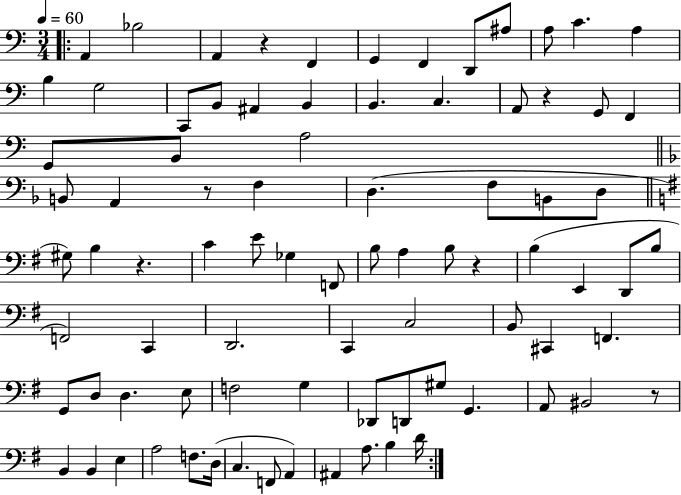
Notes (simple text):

A2/q Bb3/h A2/q R/q F2/q G2/q F2/q D2/e A#3/e A3/e C4/q. A3/q B3/q G3/h C2/e B2/e A#2/q B2/q B2/q. C3/q. A2/e R/q G2/e F2/q G2/e B2/e A3/h B2/e A2/q R/e F3/q D3/q. F3/e B2/e D3/e G#3/e B3/q R/q. C4/q E4/e Gb3/q F2/e B3/e A3/q B3/e R/q B3/q E2/q D2/e B3/e F2/h C2/q D2/h. C2/q C3/h B2/e C#2/q F2/q. G2/e D3/e D3/q. E3/e F3/h G3/q Db2/e D2/e G#3/e G2/q. A2/e B#2/h R/e B2/q B2/q E3/q A3/h F3/e. D3/s C3/q. F2/e A2/q A#2/q A3/e. B3/q D4/s